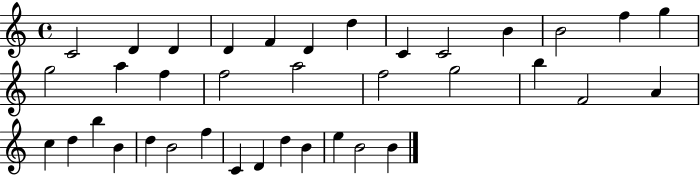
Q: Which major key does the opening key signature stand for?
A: C major